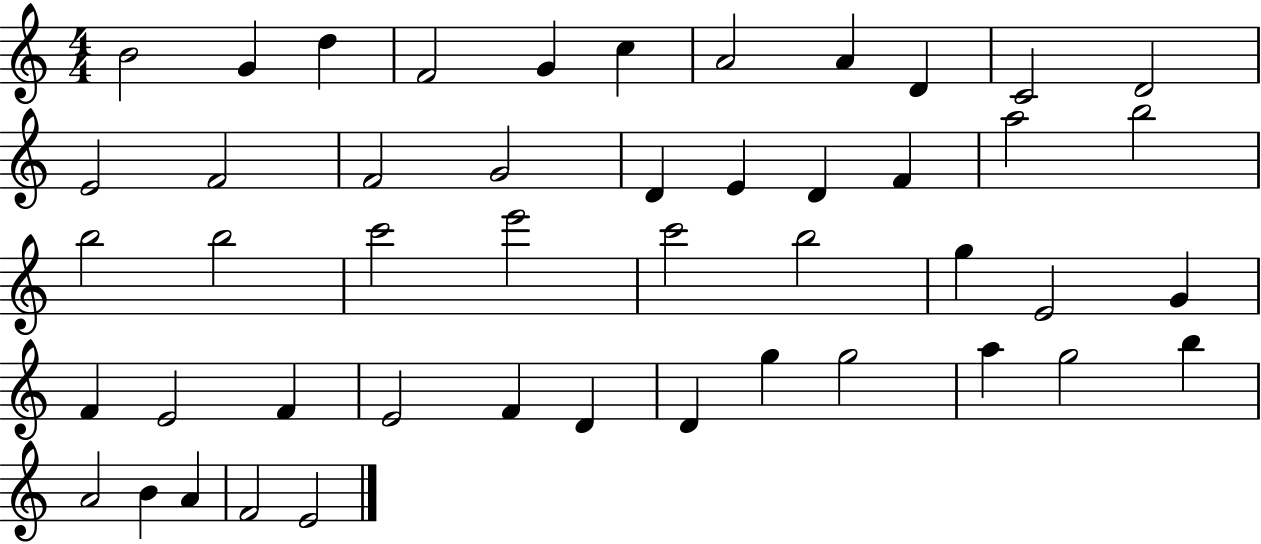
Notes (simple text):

B4/h G4/q D5/q F4/h G4/q C5/q A4/h A4/q D4/q C4/h D4/h E4/h F4/h F4/h G4/h D4/q E4/q D4/q F4/q A5/h B5/h B5/h B5/h C6/h E6/h C6/h B5/h G5/q E4/h G4/q F4/q E4/h F4/q E4/h F4/q D4/q D4/q G5/q G5/h A5/q G5/h B5/q A4/h B4/q A4/q F4/h E4/h